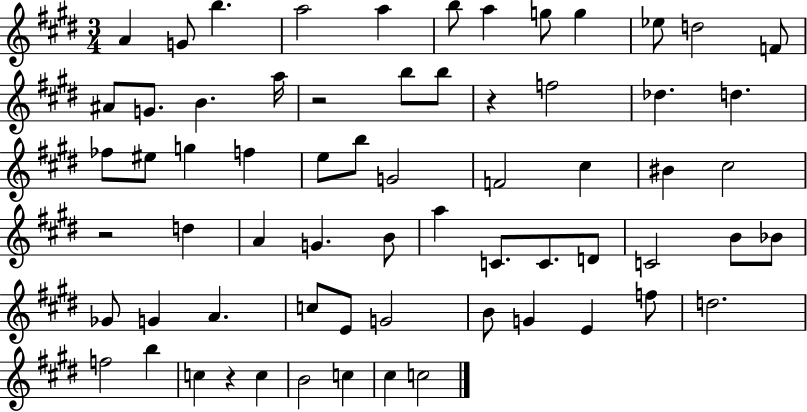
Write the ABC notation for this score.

X:1
T:
M:3/4
L:1/8
K:E
A2 =G b3 | a4 a2 | b a2 =g =g2 | _e =d4 =F |
^A =G3/2 B3 =a/2 | z4 b b | z2 =f4 | _d3 =d3 |
_f ^e =g2 =f2 | e b =G4 | =F4 c2 | ^B2 c4 |
z4 =d2 | A2 =G3 B | a2 =C3/2 =C3/2 =D | =C4 B _B |
_G =G2 A3 | =c E =G4 | B =G2 E2 =f | =d6 |
=f4 b2 | =c2 z2 =c2 | B4 =c2 | c2 =c4 |]